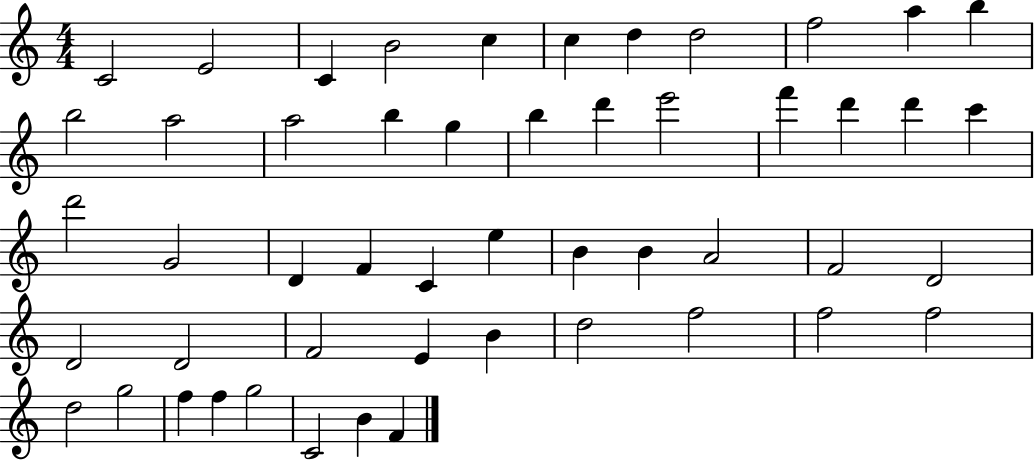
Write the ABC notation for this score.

X:1
T:
M:4/4
L:1/8
K:C
C4 E4 | C2 B4 c2 | c2 d2 d4 | f4 a2 b2 |
b4 a4 | a4 b2 g2 | b2 d'2 e'4 | f'2 d'2 d'2 c'2 |
d'4 G4 | D2 F2 C2 e2 | B2 B2 A4 | F4 D4 |
D4 D4 | F4 E2 B2 | d4 f4 | f4 f4 |
d4 g4 | f2 f2 g4 | C4 B2 F2 |]